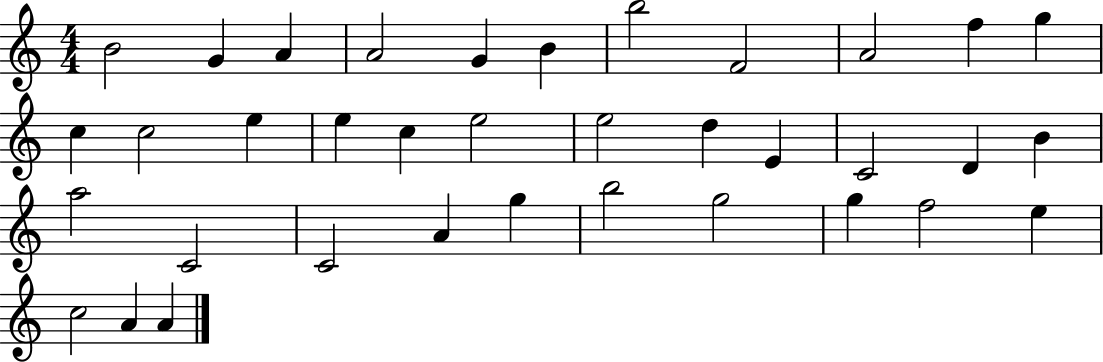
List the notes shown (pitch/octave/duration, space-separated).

B4/h G4/q A4/q A4/h G4/q B4/q B5/h F4/h A4/h F5/q G5/q C5/q C5/h E5/q E5/q C5/q E5/h E5/h D5/q E4/q C4/h D4/q B4/q A5/h C4/h C4/h A4/q G5/q B5/h G5/h G5/q F5/h E5/q C5/h A4/q A4/q